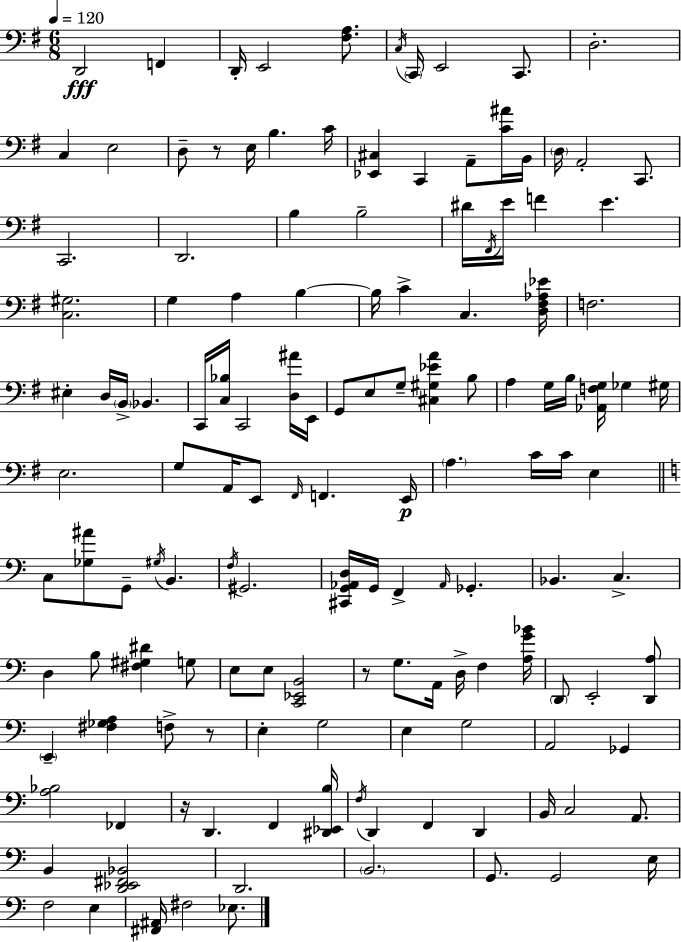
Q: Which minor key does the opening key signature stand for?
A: E minor